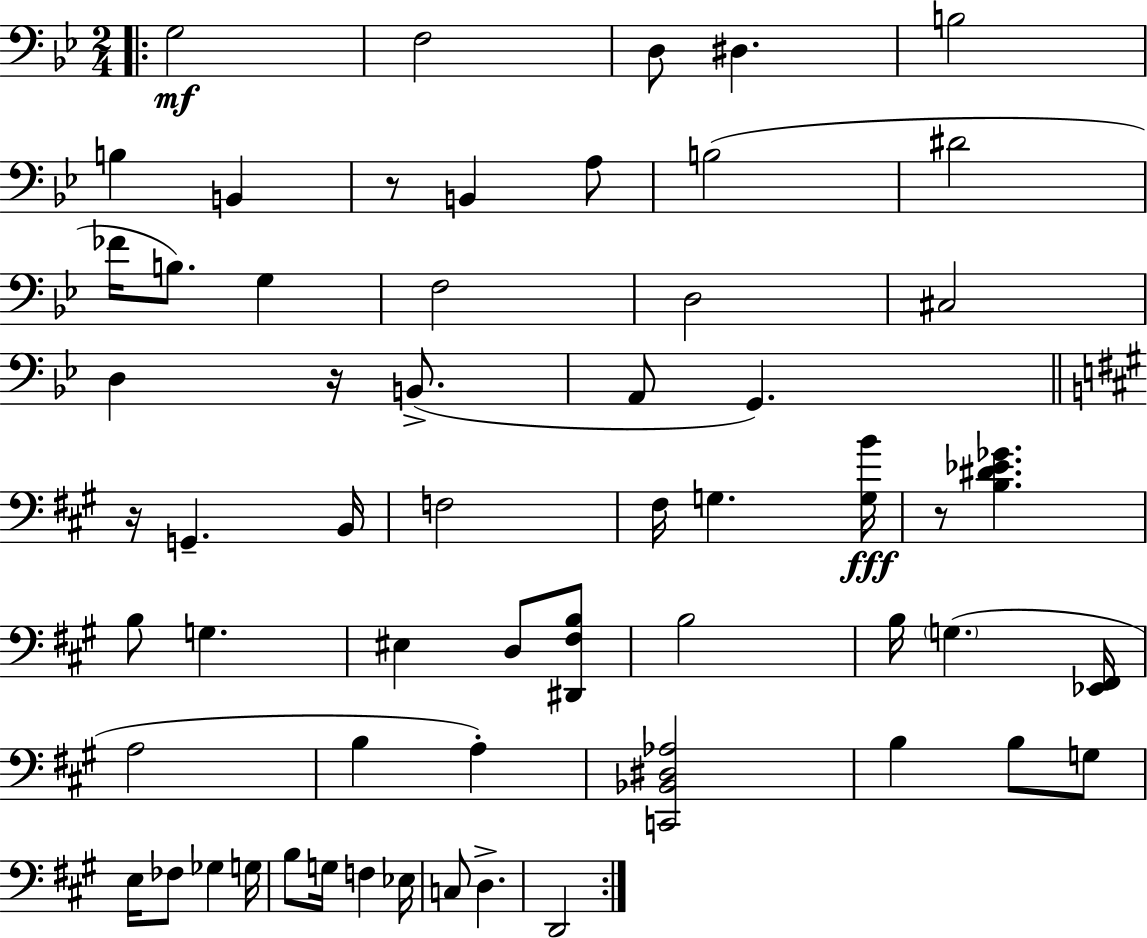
G3/h F3/h D3/e D#3/q. B3/h B3/q B2/q R/e B2/q A3/e B3/h D#4/h Fb4/s B3/e. G3/q F3/h D3/h C#3/h D3/q R/s B2/e. A2/e G2/q. R/s G2/q. B2/s F3/h F#3/s G3/q. [G3,B4]/s R/e [B3,D#4,Eb4,Gb4]/q. B3/e G3/q. E#3/q D3/e [D#2,F#3,B3]/e B3/h B3/s G3/q. [Eb2,F#2]/s A3/h B3/q A3/q [C2,Bb2,D#3,Ab3]/h B3/q B3/e G3/e E3/s Fb3/e Gb3/q G3/s B3/e G3/s F3/q Eb3/s C3/e D3/q. D2/h